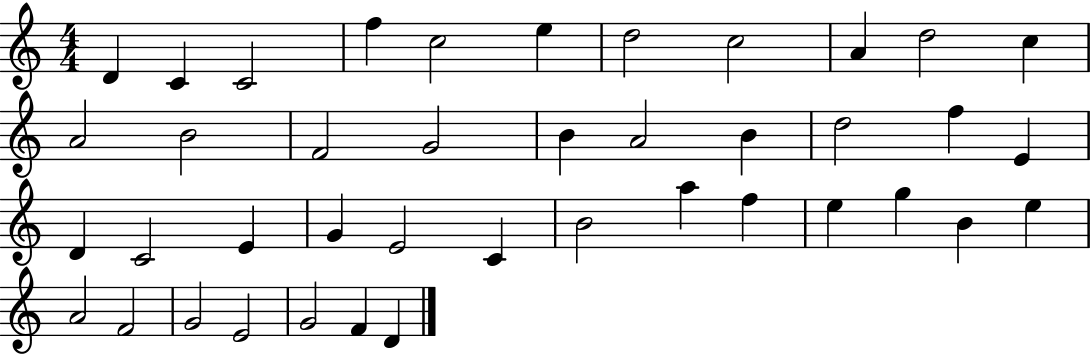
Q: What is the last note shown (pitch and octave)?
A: D4